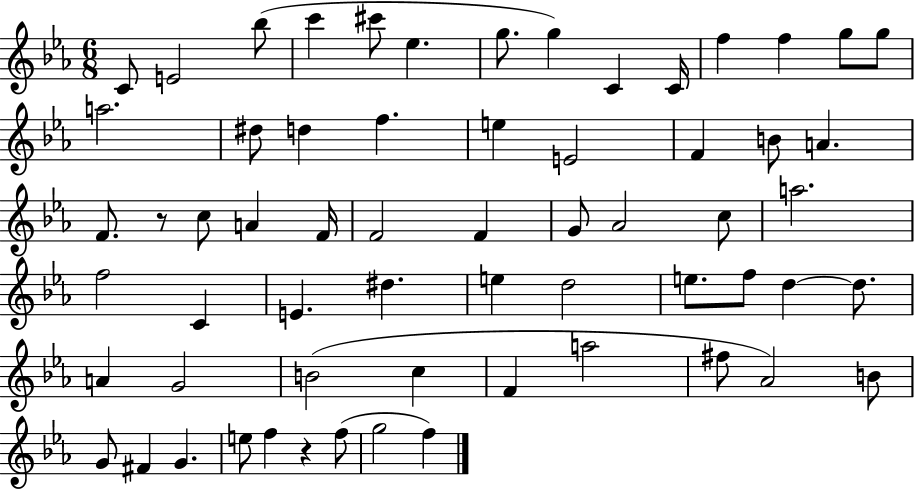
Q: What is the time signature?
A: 6/8